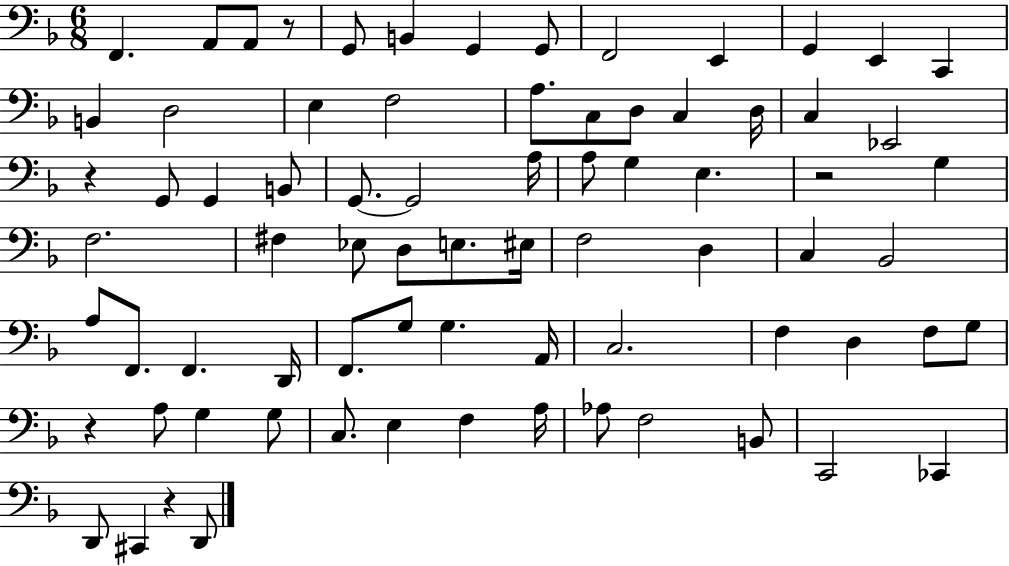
X:1
T:
M:6/8
L:1/8
K:F clef=bass
F,,3 A,, A,, z | G,, =B,,2 G,,2 G,, | F,,4 E,,2 | G,,2 E,,2 C,,2 |
=B,,2 D,4 | E,2 F,4 | A,3/2 C, D, C,2 D,/2 | C,2 _E,,4 |
z2 G,, G,,2 =B,, | G,,3/2- G,,4 A,/2 | A, G,2 E,3 | z4 G,2 |
F,6 | ^F,2 _E, D, =E,3/2 ^E,/2 | F,4 D,2 | C,2 B,,4 |
A, F,,3/2 F,,3 D,,/2 | F,,3/2 G, G,3 A,,/2 | C,6 | F,2 D,2 F, G, |
z2 A, G,2 G, | C,3/2 E,2 F,2 A,/2 | _A, F,4 =B,, | C,,4 _C,,2 |
D,, ^C,,2 z2 D,, |]